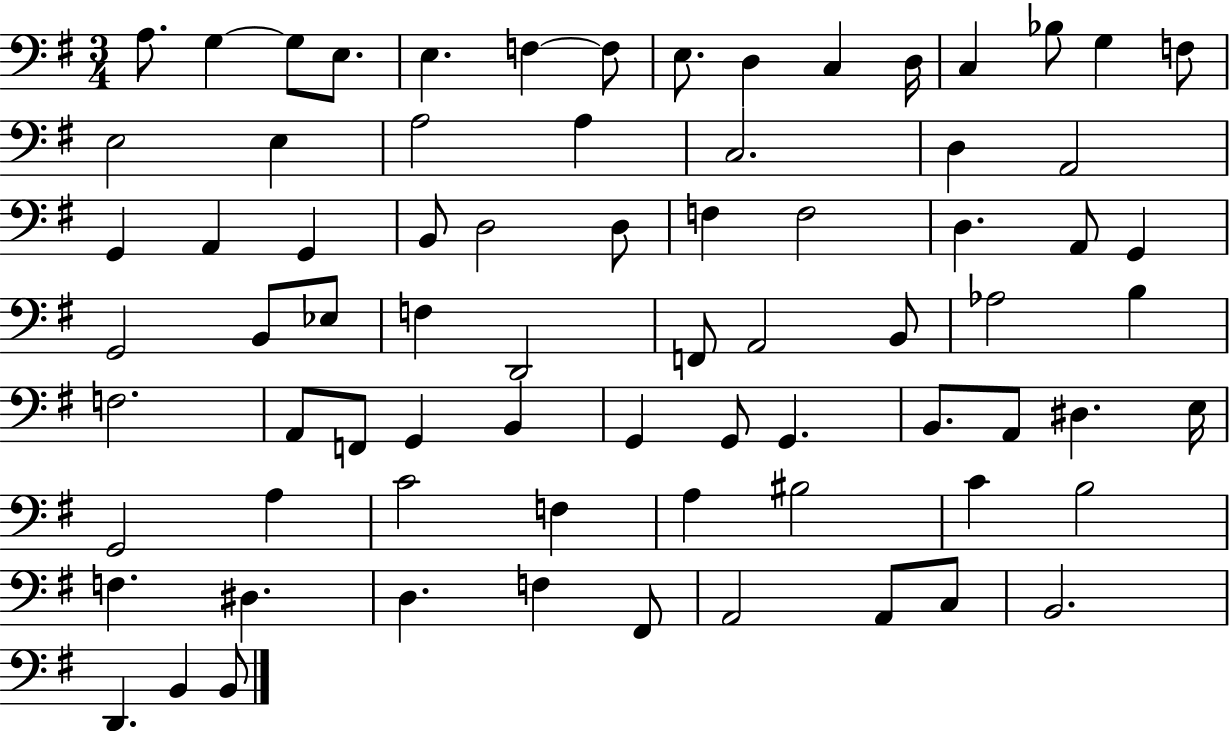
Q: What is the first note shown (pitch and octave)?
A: A3